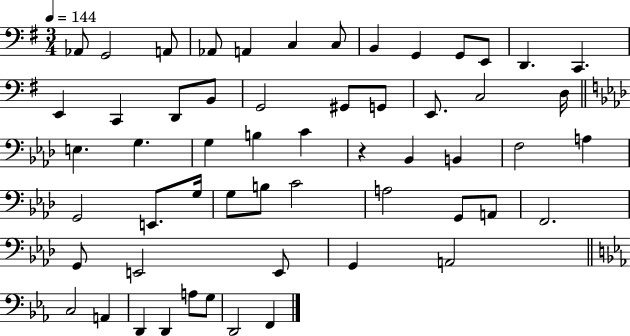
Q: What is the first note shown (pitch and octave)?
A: Ab2